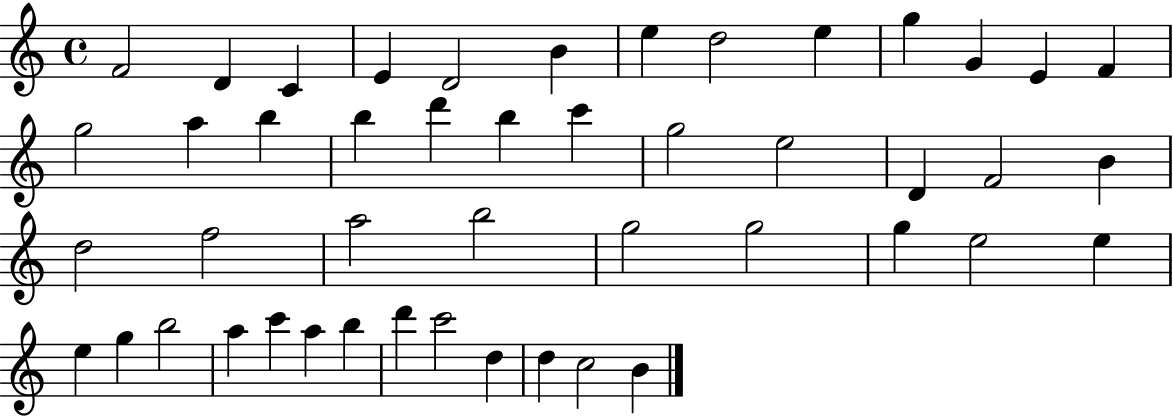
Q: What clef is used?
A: treble